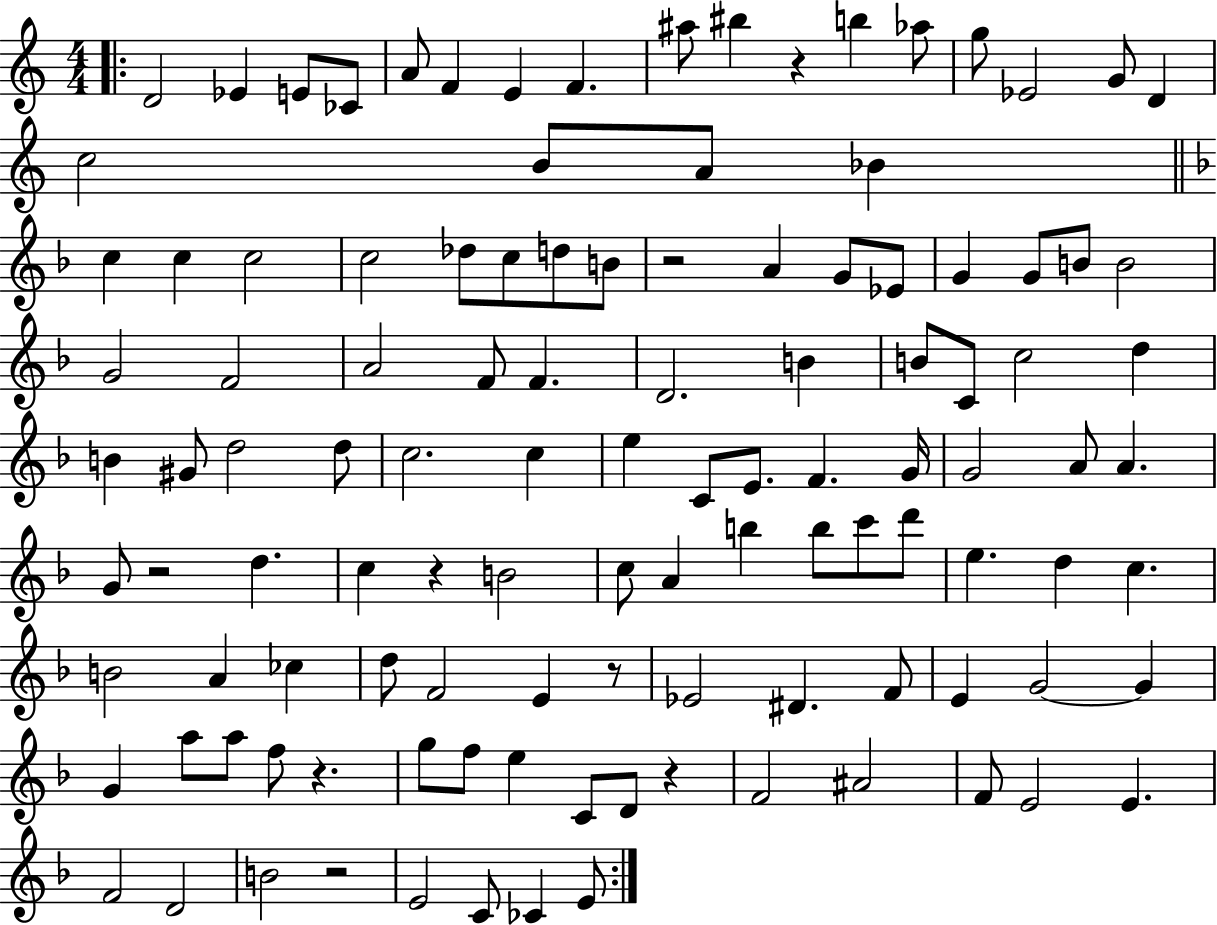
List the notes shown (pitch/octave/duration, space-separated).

D4/h Eb4/q E4/e Cb4/e A4/e F4/q E4/q F4/q. A#5/e B#5/q R/q B5/q Ab5/e G5/e Eb4/h G4/e D4/q C5/h B4/e A4/e Bb4/q C5/q C5/q C5/h C5/h Db5/e C5/e D5/e B4/e R/h A4/q G4/e Eb4/e G4/q G4/e B4/e B4/h G4/h F4/h A4/h F4/e F4/q. D4/h. B4/q B4/e C4/e C5/h D5/q B4/q G#4/e D5/h D5/e C5/h. C5/q E5/q C4/e E4/e. F4/q. G4/s G4/h A4/e A4/q. G4/e R/h D5/q. C5/q R/q B4/h C5/e A4/q B5/q B5/e C6/e D6/e E5/q. D5/q C5/q. B4/h A4/q Cb5/q D5/e F4/h E4/q R/e Eb4/h D#4/q. F4/e E4/q G4/h G4/q G4/q A5/e A5/e F5/e R/q. G5/e F5/e E5/q C4/e D4/e R/q F4/h A#4/h F4/e E4/h E4/q. F4/h D4/h B4/h R/h E4/h C4/e Cb4/q E4/e